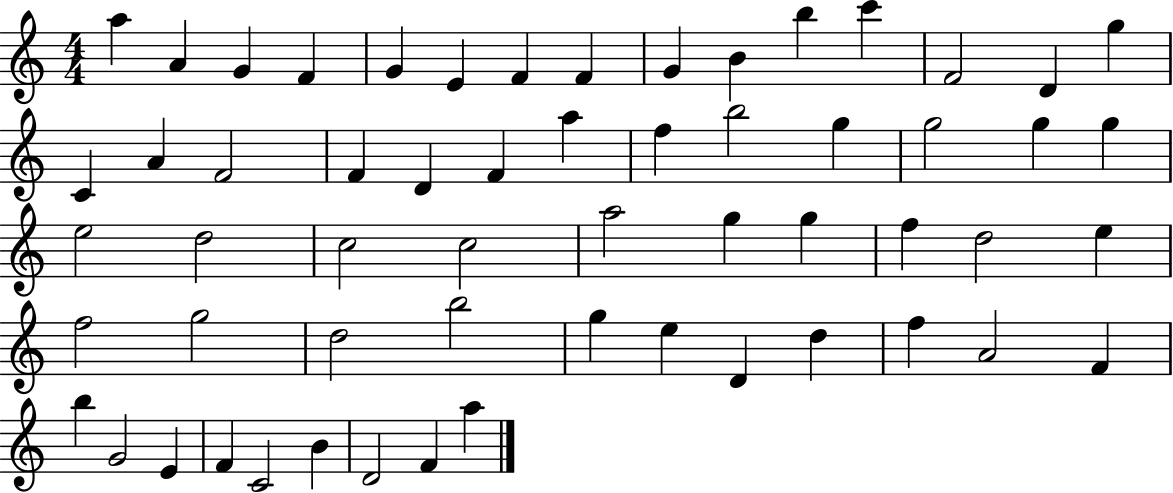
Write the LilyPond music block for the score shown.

{
  \clef treble
  \numericTimeSignature
  \time 4/4
  \key c \major
  a''4 a'4 g'4 f'4 | g'4 e'4 f'4 f'4 | g'4 b'4 b''4 c'''4 | f'2 d'4 g''4 | \break c'4 a'4 f'2 | f'4 d'4 f'4 a''4 | f''4 b''2 g''4 | g''2 g''4 g''4 | \break e''2 d''2 | c''2 c''2 | a''2 g''4 g''4 | f''4 d''2 e''4 | \break f''2 g''2 | d''2 b''2 | g''4 e''4 d'4 d''4 | f''4 a'2 f'4 | \break b''4 g'2 e'4 | f'4 c'2 b'4 | d'2 f'4 a''4 | \bar "|."
}